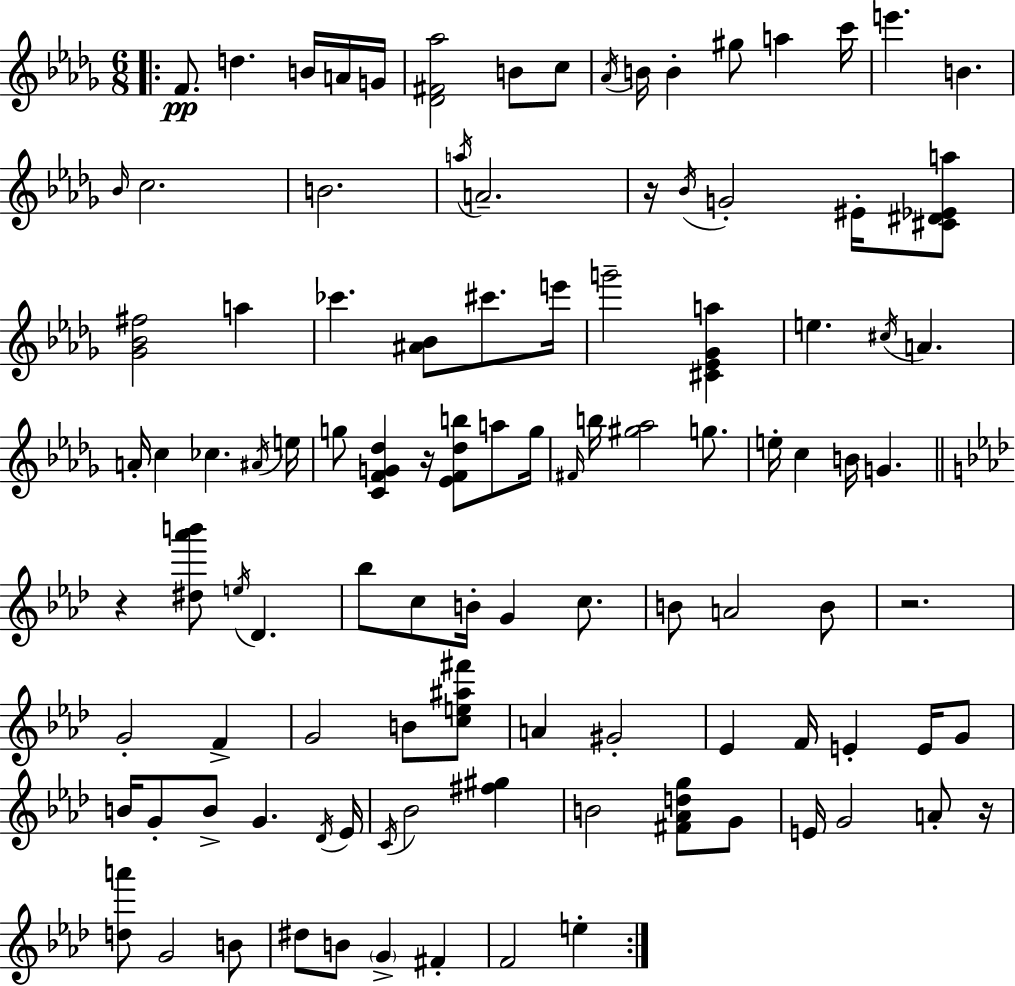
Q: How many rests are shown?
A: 5